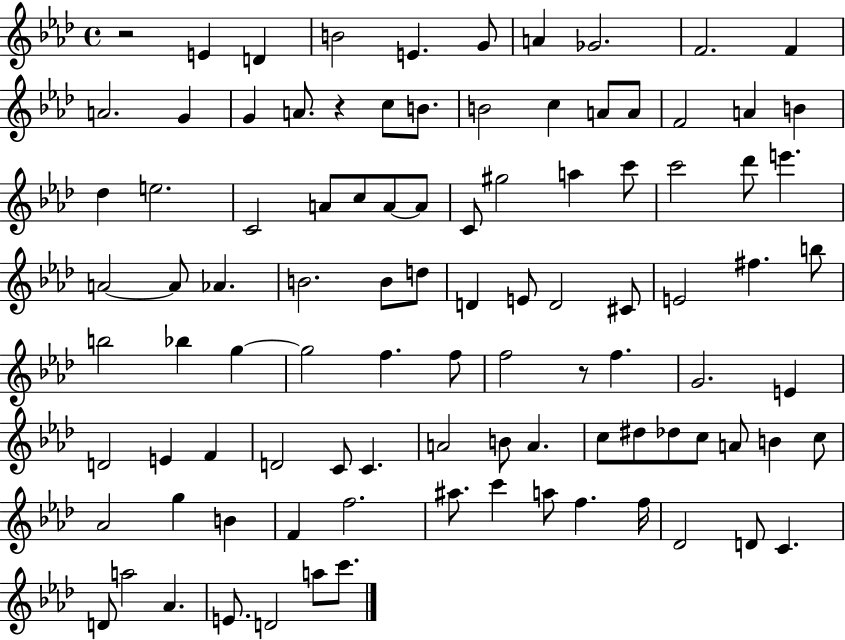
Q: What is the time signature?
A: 4/4